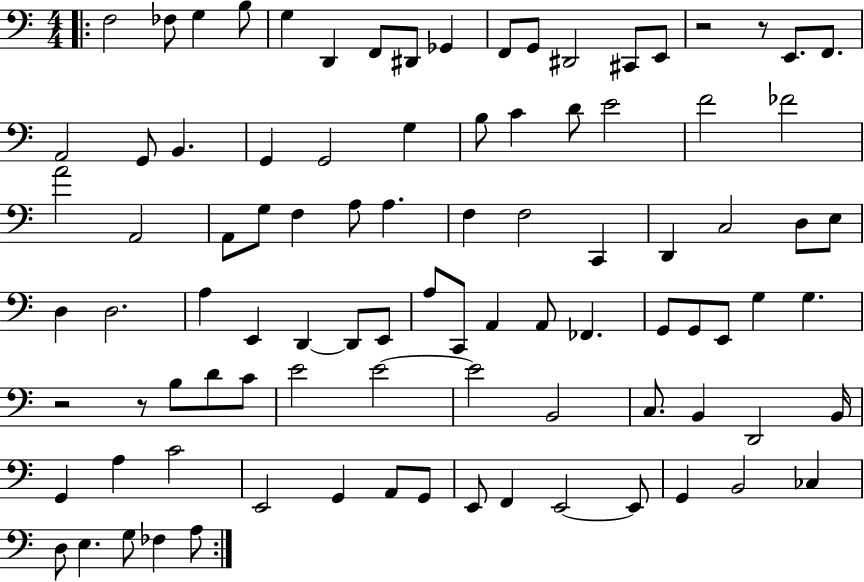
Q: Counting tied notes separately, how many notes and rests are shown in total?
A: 93